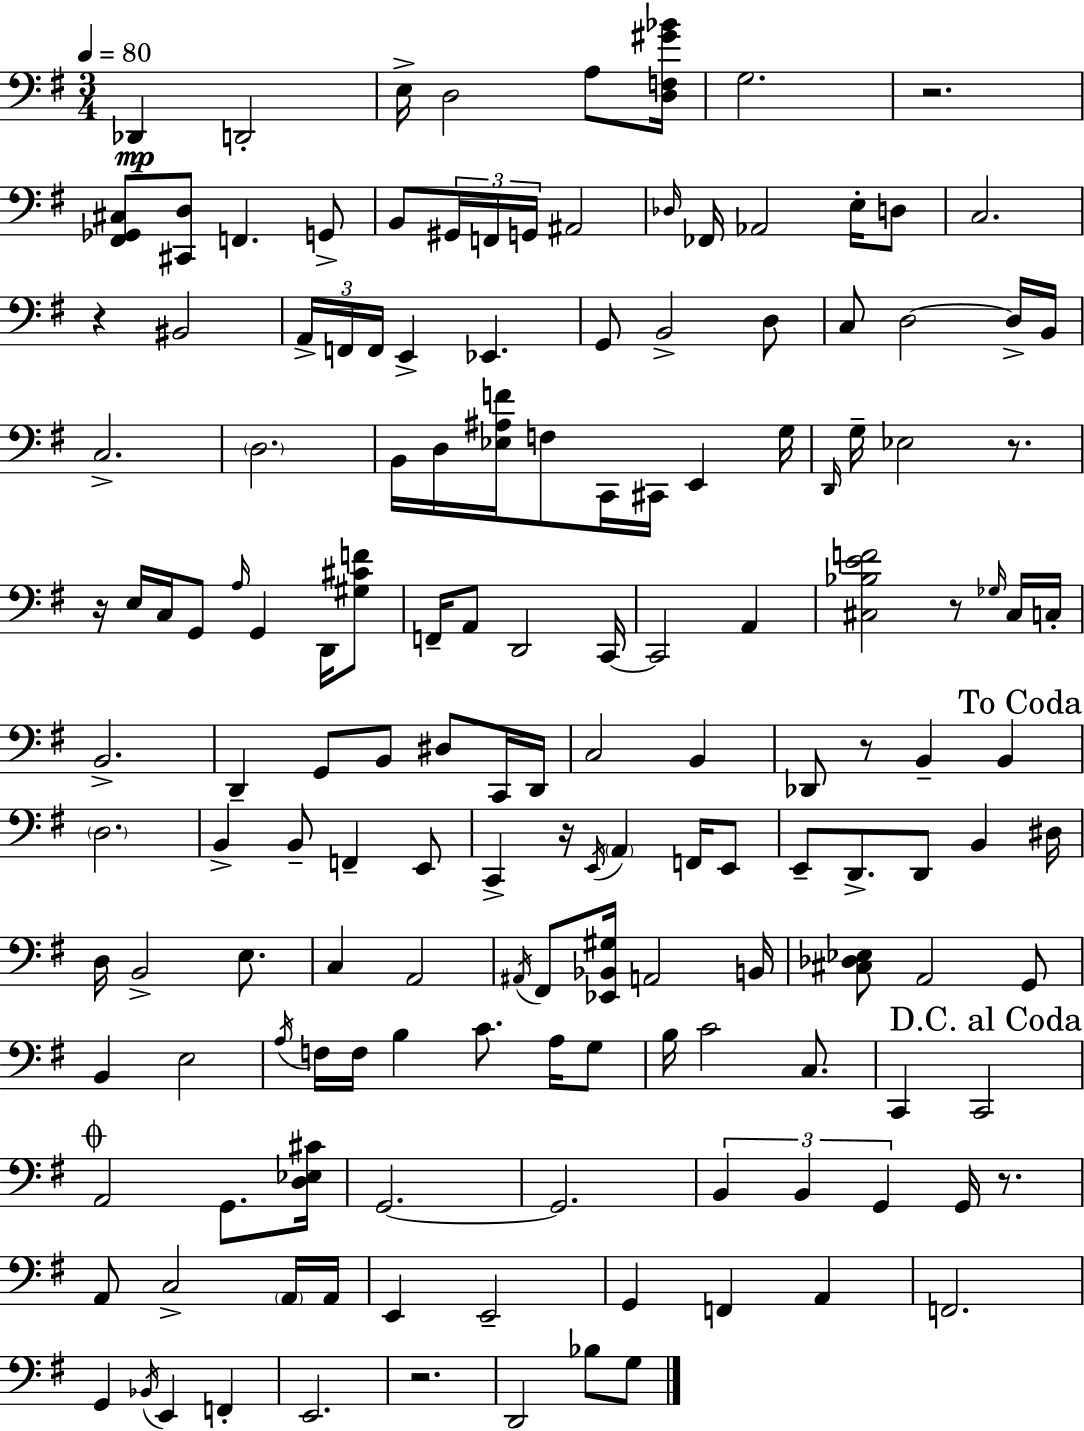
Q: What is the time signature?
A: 3/4